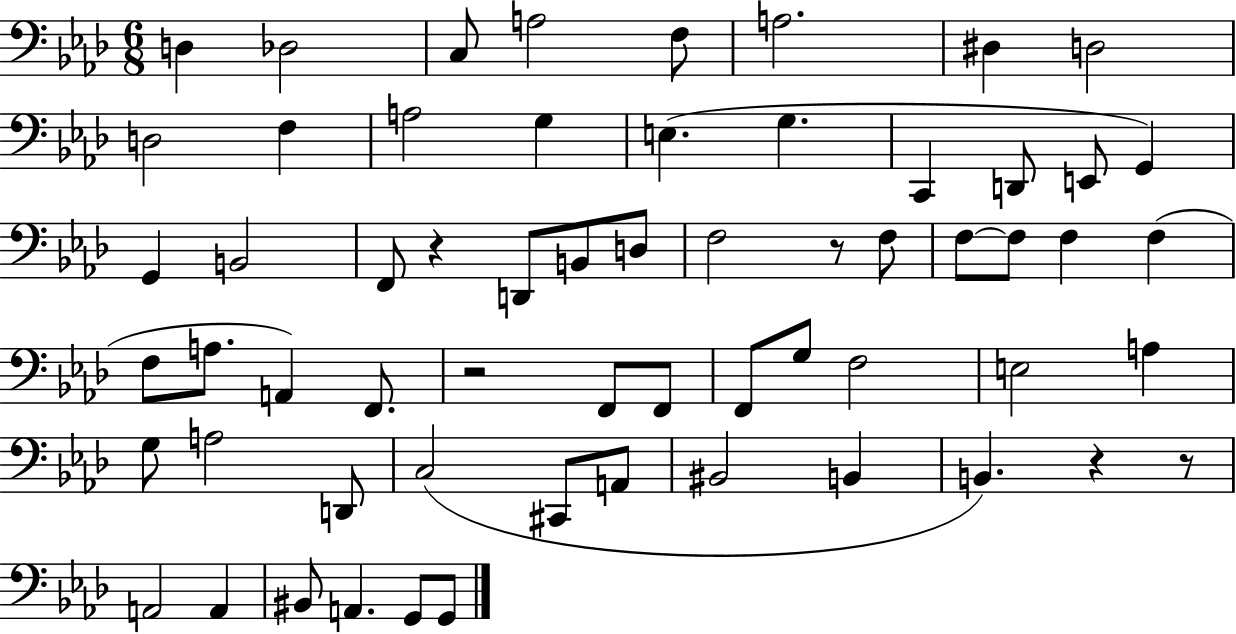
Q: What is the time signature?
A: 6/8